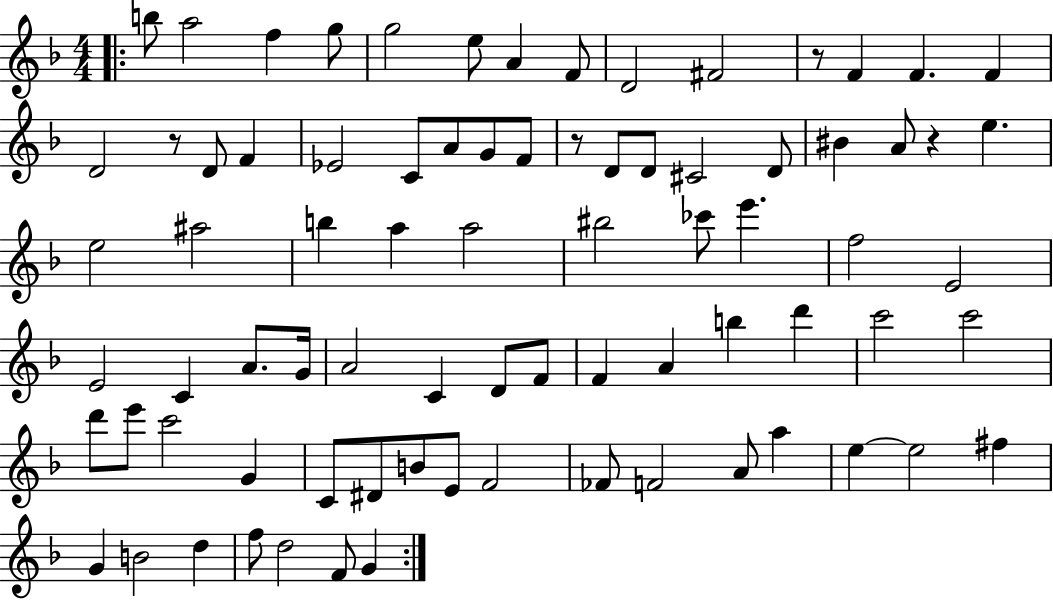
X:1
T:
M:4/4
L:1/8
K:F
|: =b a4 f2 g | g4 e A2 F | D4 ^F4 | z F2 F3 F2 |
D4 z D F2 | _E4 C A G F | z D D ^C4 D | ^B2 A z2 e3 |
e4 ^a4 | =b2 a2 a4 | ^b4 _c' e'3 | f4 E4 |
E4 C2 A3/2 G/2 | A4 C2 D F | F2 A2 =b2 d'2 | c'4 c'4 |
d' e' c'4 G2 | C ^D =B E F4 | _F =F4 A a2 | e2- e4 ^f2 |
G2 =B4 d2 | f d4 F G2 :|